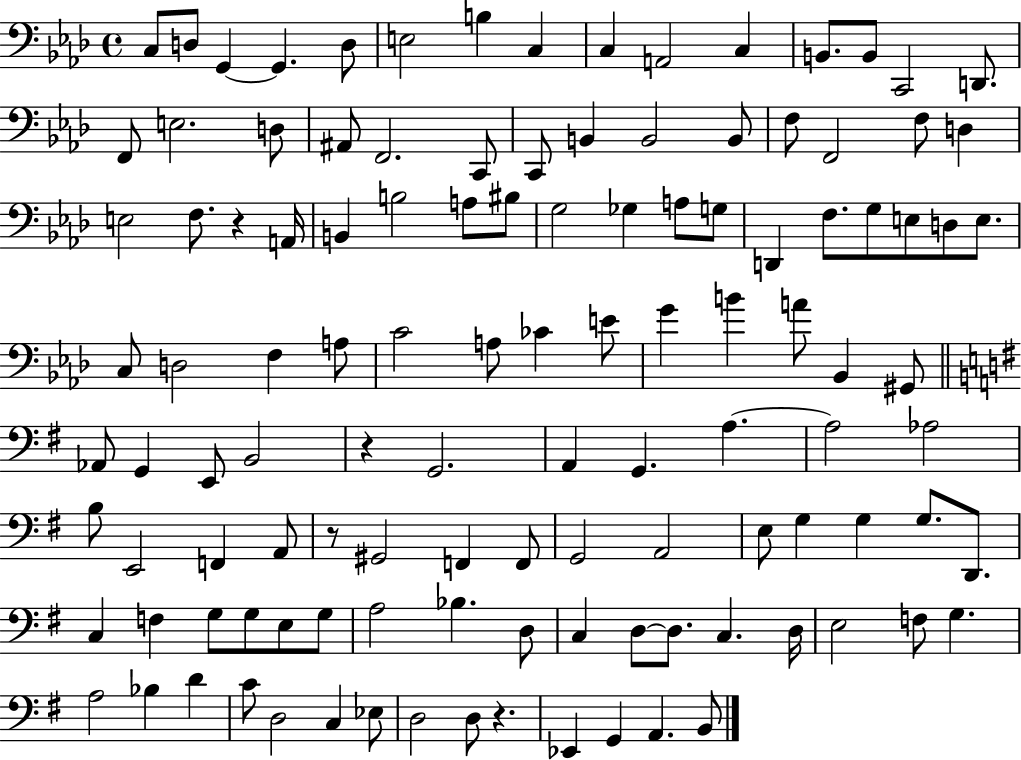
X:1
T:
M:C
L:1/8
K:Ab clef=bass
C, =D, G,,2- G,,3 =D, | =E,4 =B,2 C,2 | C,2 =A,,4 C,2 | =B,,3/2 =B,, C,,4 =D,,3/2 |
F,, =E,6 =D, | ^A,, F,,6 C,, | C,, =B,,2 =B,,4 =B,, | F, F,,4 F, =D,2 |
=E,4 F,3/2 z2 =A,,/2 | =B,,2 =B,4 =A, ^B, | G,4 _G,2 =A, =G, | =D,,2 F,3/2 G, =E, =D, =E,3/2 |
C, =D,4 F,2 =A, | C4 =A, _C2 =E | G2 =B2 =A _B,,2 ^G,, ||
K:Em clef=bass
_A,, G,,2 E,, B,,4 | z2 G,,6 | A,,2 G,,3 A,3- | A,4 _A,4 |
B, E,,4 =F,,2 A,, | z ^G,,4 =F,,2 =F,, | G,,4 A,,4 | E, G,2 G,2 G,3/2 D,,3/2 |
C,2 =F,2 G, G, E, G, | A,4 _B,3 D, | C,2 D,- D,3/2 C,3 D,/2 | E,4 =F, G,3 |
A,4 _B,2 D2 | C D,4 C,2 _E, | D,4 D, z3 | _E,,2 G,,2 A,,3 B,, |]